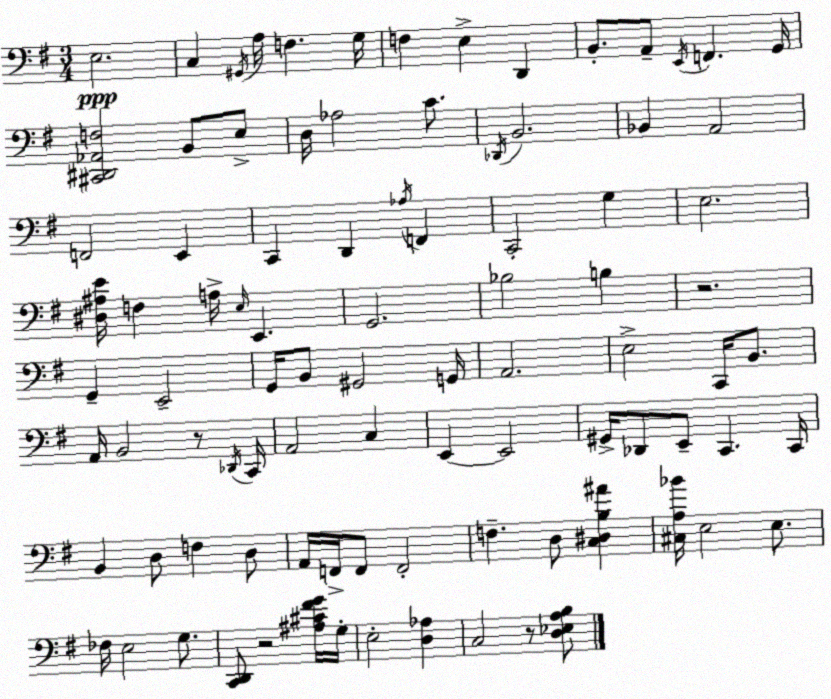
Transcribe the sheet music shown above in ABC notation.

X:1
T:
M:3/4
L:1/8
K:Em clef=bass
!ppp!E,6 | C,2 {/^G,,/2} A,/2 =F,3 =G,/2 | =F,2 !accent!E,2 D,,2 | .B,,3/2 !tenuto!A,, {/E,,/2} =F,,3 G,,/2 |
[^C,,^D,,_A,,=F,]4 B,, !accent!E, | D,/2 _A,4 C3/2 | {/_D,,/2} B,,6 | _B,,2 A,,4 |
=F,,4 E,,2 | C,,2 D,,2 {/_A,/2} =F,,2 | .C,,4 G,2 | E,6 |
[^D,^A,E]/2 =F,2 !accent!=A,/2 {E,/2} E,,3 | G,,6 | _B,4 =B,2 | z6 |
!tenuto!G,,2 !tenuto!E,,4 | G,,/2 B,, ^G,,4 =G,,/2 | A,,6 | !accent!E,4 C,,/2 B,,3/2 |
A,,/2 B,,4 z {/_D,,/2} C,,/2 | A,,4 C,2 | E,,2- E,,4 | !accent!^G,,/2 _D,, !tenuto!E,, C,,3 C,,/2 |
B,,2 D, =F,2 D, | A,,/2 !accent!=F,,/2 =F,, .=F,,4 | !tenuto!=F,3 D, [C,^D,B,^A]2 | [^C,A,_B]/2 E,4 E,3/2 |
_F,/2 E,4 G,3/2 | [C,,D,,] z4 [^A,^CFG]/2 .G,/2 | .E,4 [D,_A,]2 | C,4 z [D,_E,A,B,] |]